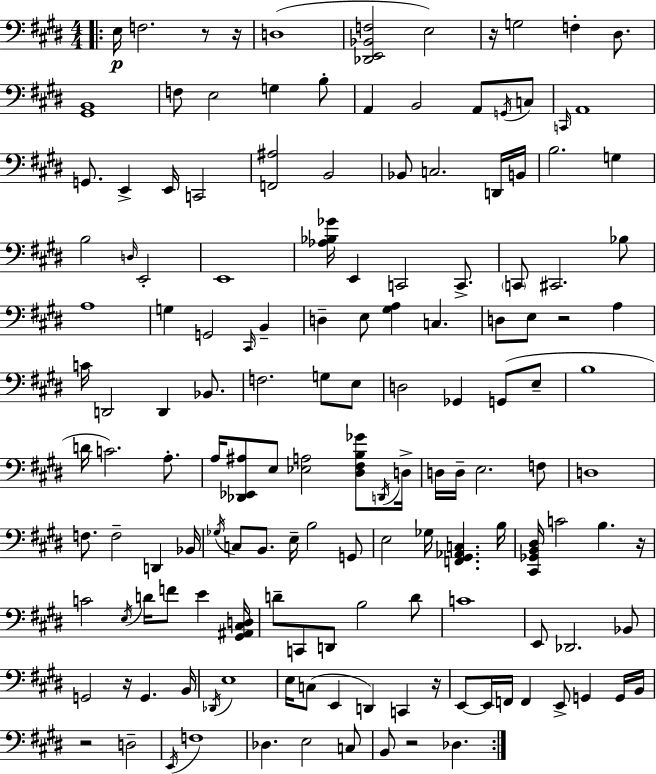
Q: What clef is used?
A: bass